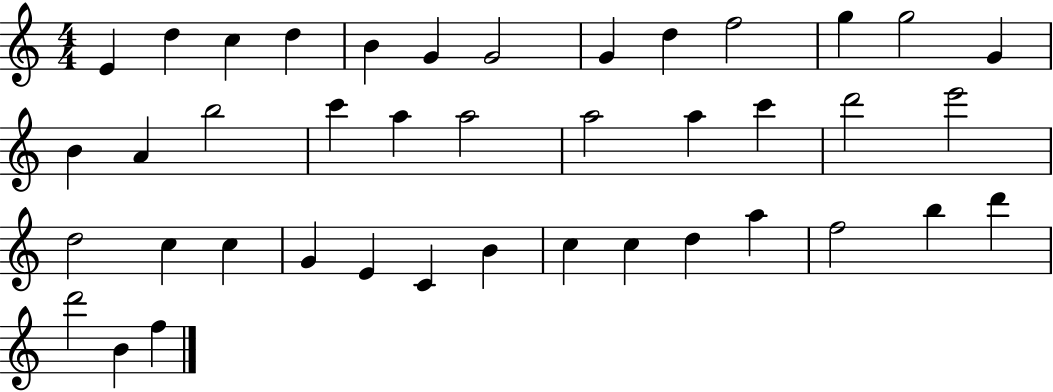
{
  \clef treble
  \numericTimeSignature
  \time 4/4
  \key c \major
  e'4 d''4 c''4 d''4 | b'4 g'4 g'2 | g'4 d''4 f''2 | g''4 g''2 g'4 | \break b'4 a'4 b''2 | c'''4 a''4 a''2 | a''2 a''4 c'''4 | d'''2 e'''2 | \break d''2 c''4 c''4 | g'4 e'4 c'4 b'4 | c''4 c''4 d''4 a''4 | f''2 b''4 d'''4 | \break d'''2 b'4 f''4 | \bar "|."
}